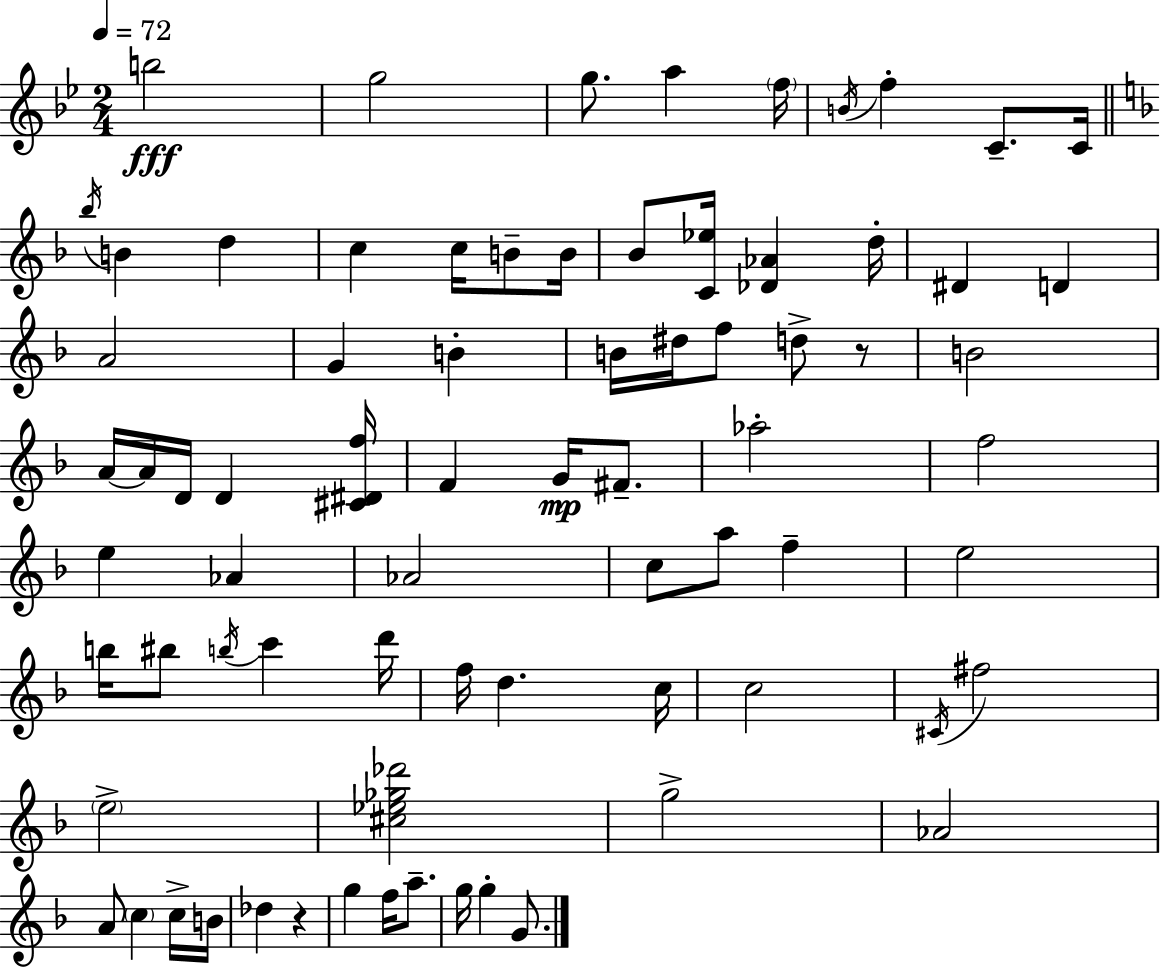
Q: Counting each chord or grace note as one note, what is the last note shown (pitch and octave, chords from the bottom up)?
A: G4